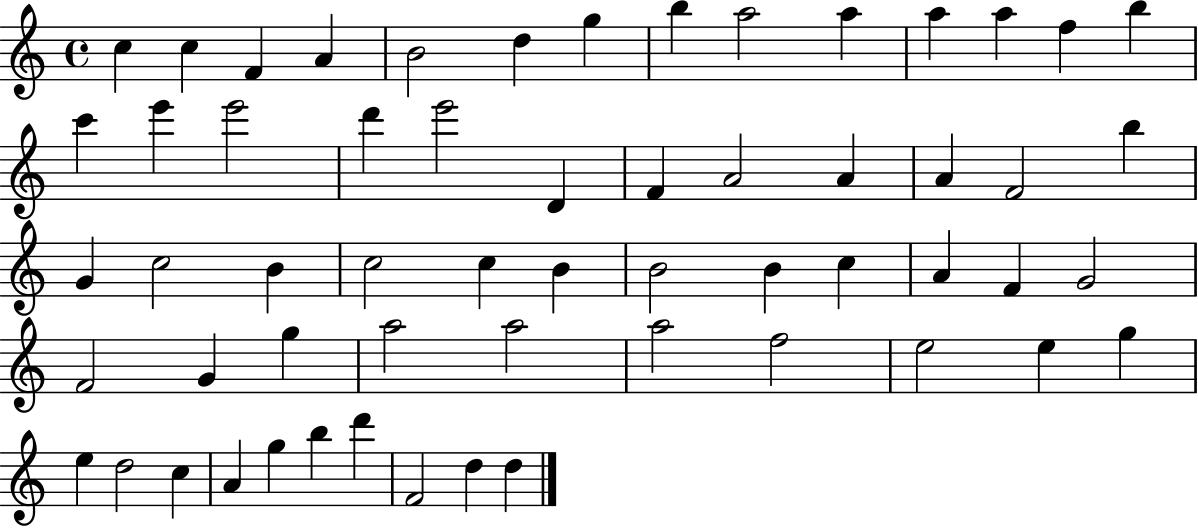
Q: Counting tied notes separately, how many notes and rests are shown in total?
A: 58